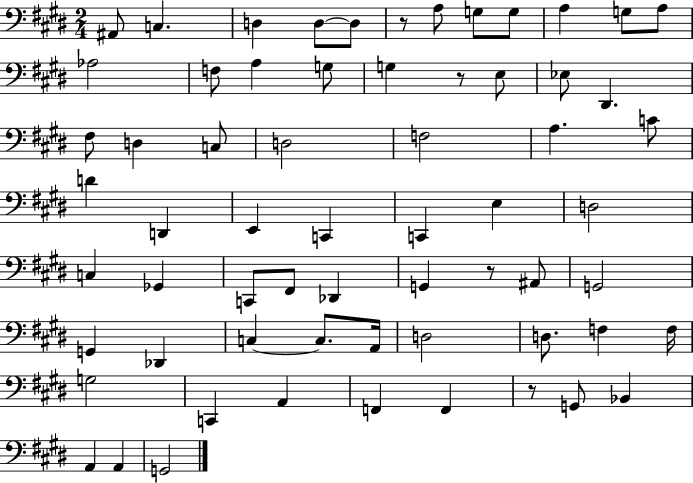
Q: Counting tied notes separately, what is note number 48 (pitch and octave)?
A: D3